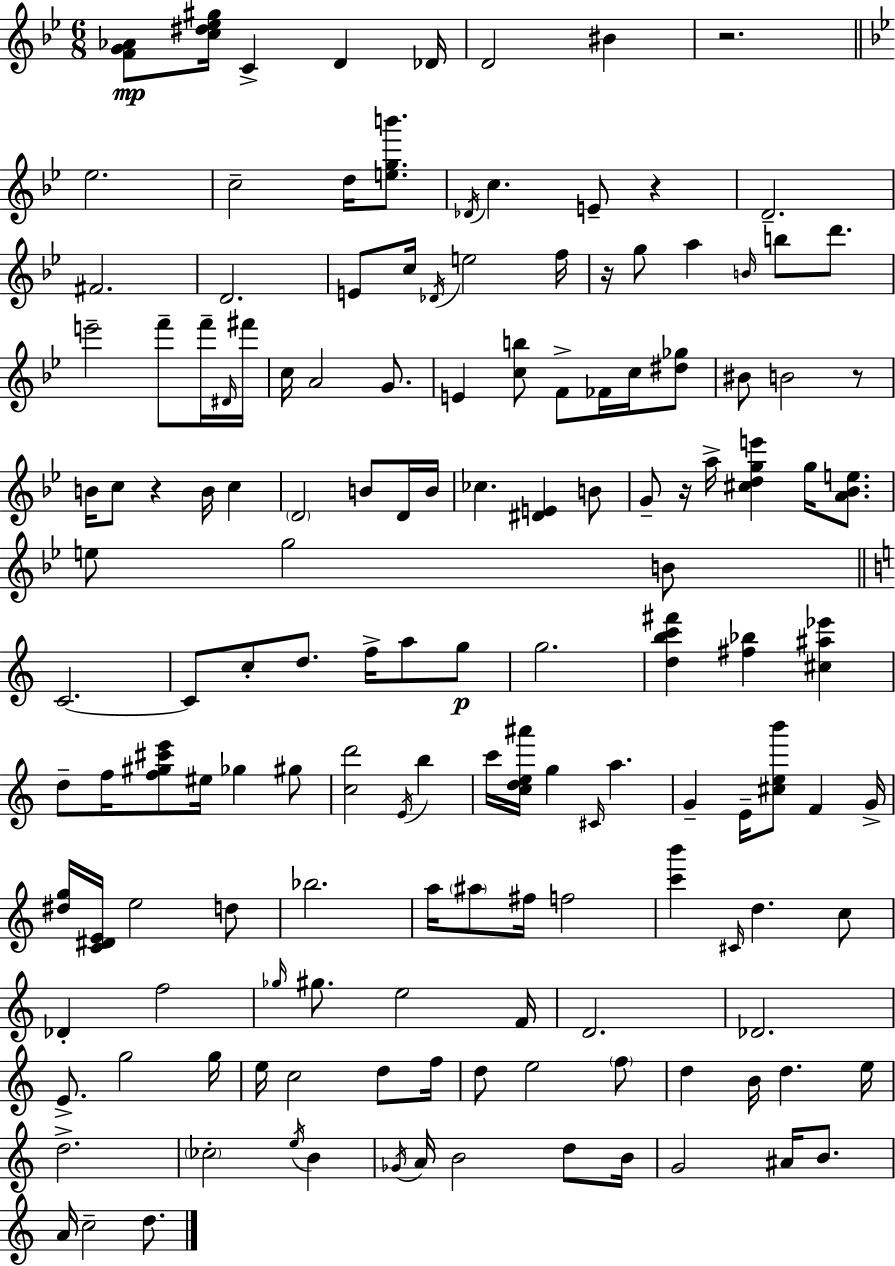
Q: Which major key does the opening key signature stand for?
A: Bb major